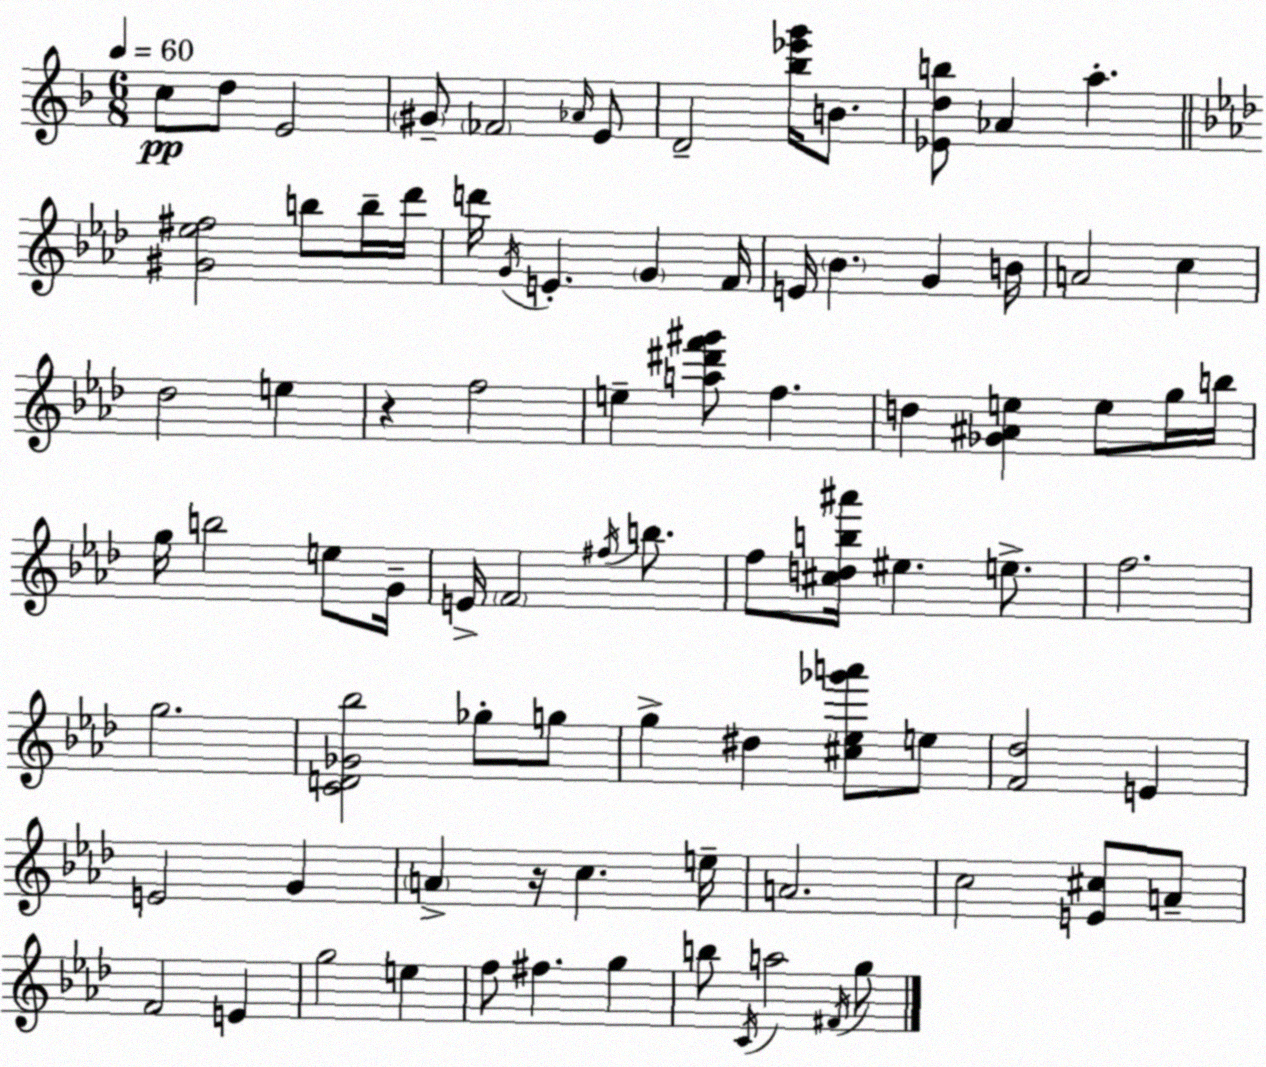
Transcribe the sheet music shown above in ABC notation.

X:1
T:
M:6/8
L:1/8
Q:1/4=60
K:F
!pp!c d E4 | !tenuto!^G _F4 {_A/2} E | !tenuto!D4 [b_e'g']/2 =B3/2 | [_Ed=b] _A2 .=a3 ||
K:Ab
[^Ge^f]4 =b !tenuto!=b/2 d'/2 | =d'/2 {/G/2} .=E3 G2 F/2 | =E/2 B3 G2 =B/2 | =A4 c2 |
d4 =e2 | z2 f4 | !tenuto!=e2 [=a^d'f'^g'] f3 | =d2 [_G^A=e]2 =e =g/2 =b/2 |
g/2 =b4 =e !tenuto!G/2 | !accent!=E/2 F4 {/^f/2} =b3/2 | f [^c=d=b^a']/2 ^e3 !accent!=e3/2 | f6 |
g6 | [C=D_Gb]4 ._g =g | !accent!g2 ^d2 [^ce_g'=a'] =e | [Fd]4 =E2 |
=E4 G2 | !accent!=A2 z/2 c3 !tenuto!=e/2 | =A6 | c4 [=E^c] !tenuto!=A |
F4 =E2 | g4 =e2 | f ^f3 g2 | =b {/C/2} =a4 {/^F/2} g |]